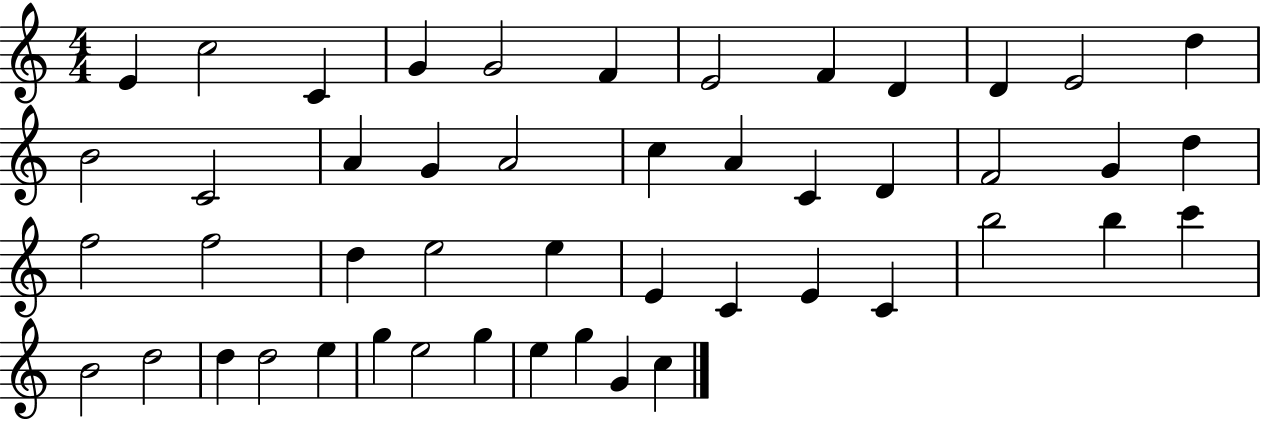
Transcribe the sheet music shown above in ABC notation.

X:1
T:
M:4/4
L:1/8
K:C
E2 c4 C2 | G2 G4 F2 | E4 F2 D2 | D2 E4 d2 |
B4 C4 | A2 G2 A4 | c2 A2 C2 D2 | F4 G2 d2 |
f4 f4 | d2 e4 e2 | E2 C2 E2 C2 | b4 b2 c'2 |
B4 d4 | d2 d4 e2 | g2 e4 g2 | e2 g2 G2 c2 |]